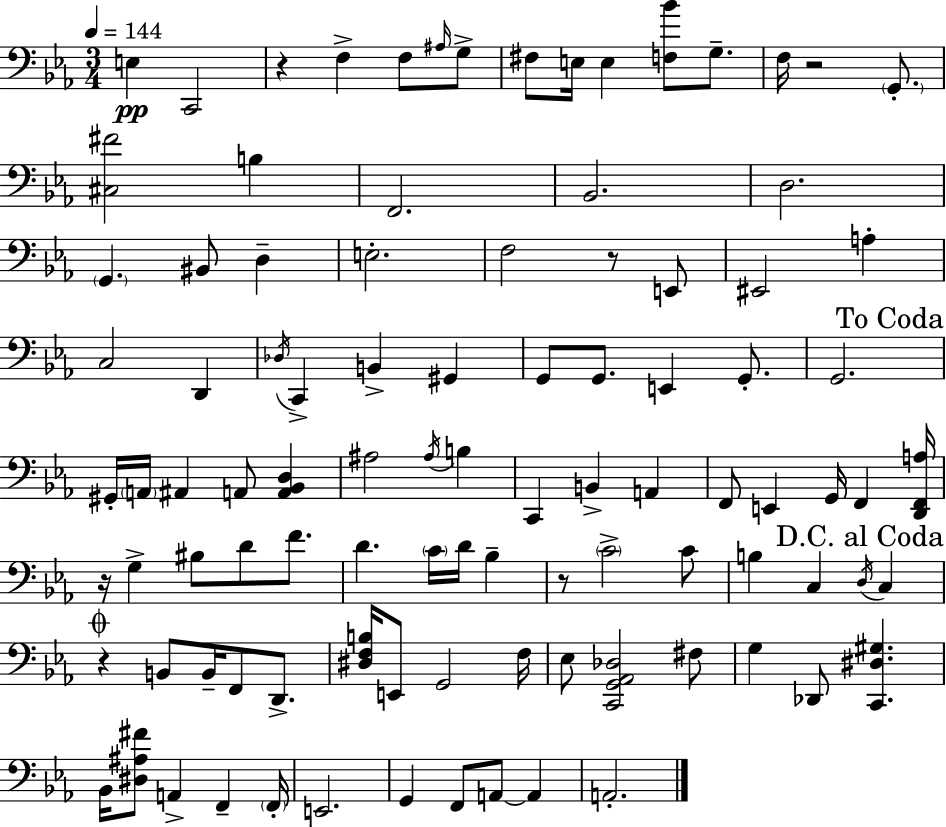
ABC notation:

X:1
T:
M:3/4
L:1/8
Q:1/4=144
K:Eb clef=bass
!pp!=E,2 C,,4 | z2 !accent!F,2 F, {^A,/2} !accent!G, | ^F, =E,/2 =E,2 [=F,B] !tenuto!G,3/2 | F,/2 z4 .G,,3/2 |
[^C,^F]4 =B,2 | F,,6 | B,,6 | D,6 |
G,,3 ^B,, !tenuto!D,2 | .=E,6 | F,4 z =E,, | ^E,,4 .=A,2 |
C,4 D,,2 | {/_D,/2} !accent!C,,2 !accent!=B,,2 ^G,,2 | G,, G,,3/2 =E,,2 .G,,3/2 | G,,6 "^To Coda"|
.^G,,/2 =A,,/2 ^A,,2 =A,, [=A,,B,,D,]2 | ^A,4 {/^A,/2} =B,2 | C,,2 !accent!=B,,2 =A,,2 | F,, =E,,2 G,,/2 F,,2 [D,,F,,=A,]/2 |
z/2 !accent!G,2 ^B, D F3/2 | D3 C/2 D/2 !tenuto!B,2 | z !accent!C4 C | =B,2 C,2 {/D,/2} C,2 "^D.C. al Coda"|
!coda!z2 =B,, !tenuto!=B,,/2 F,, !accent!D,,3/2 | [^D,F,=B,]/2 =E,, G,,4 F,/2 | E, [C,,G,,A,,_D,]4 ^F, | G,2 _D,, [C,,^D,^G,]3 |
B,,/2 [^D,^A,^F] !accent!=A,,2 !tenuto!=F,,2 .=F,,/2 | =E,,6 | G,,2 F,, =A,,- =A,,2 | .=A,,6 |]